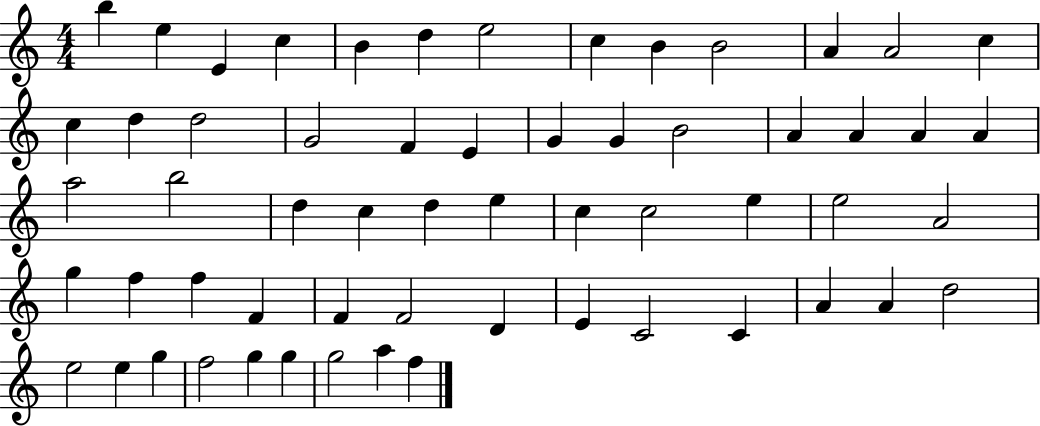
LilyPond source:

{
  \clef treble
  \numericTimeSignature
  \time 4/4
  \key c \major
  b''4 e''4 e'4 c''4 | b'4 d''4 e''2 | c''4 b'4 b'2 | a'4 a'2 c''4 | \break c''4 d''4 d''2 | g'2 f'4 e'4 | g'4 g'4 b'2 | a'4 a'4 a'4 a'4 | \break a''2 b''2 | d''4 c''4 d''4 e''4 | c''4 c''2 e''4 | e''2 a'2 | \break g''4 f''4 f''4 f'4 | f'4 f'2 d'4 | e'4 c'2 c'4 | a'4 a'4 d''2 | \break e''2 e''4 g''4 | f''2 g''4 g''4 | g''2 a''4 f''4 | \bar "|."
}